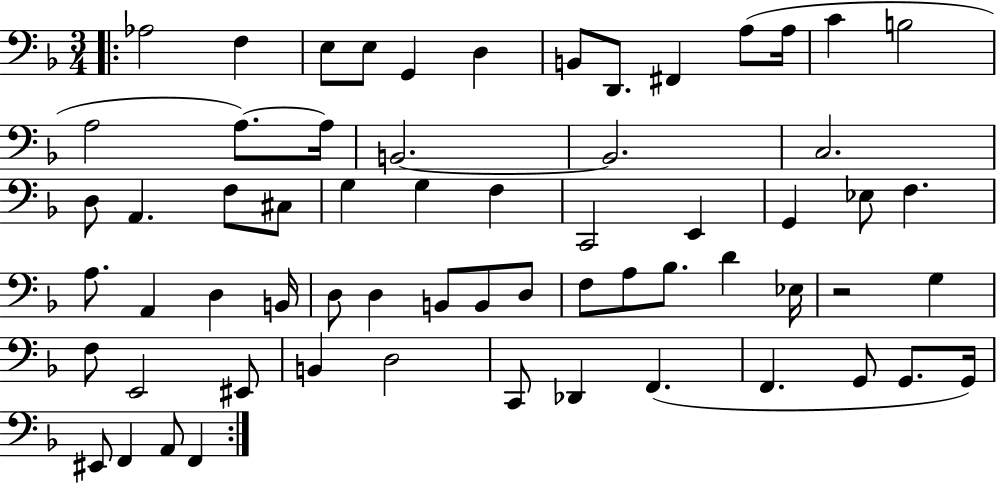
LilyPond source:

{
  \clef bass
  \numericTimeSignature
  \time 3/4
  \key f \major
  \repeat volta 2 { \bar ".|:" aes2 f4 | e8 e8 g,4 d4 | b,8 d,8. fis,4 a8( a16 | c'4 b2 | \break a2 a8.~) a16 | b,2.~ | b,2. | c2. | \break d8 a,4. f8 cis8 | g4 g4 f4 | c,2 e,4 | g,4 ees8 f4. | \break a8. a,4 d4 b,16 | d8 d4 b,8 b,8 d8 | f8 a8 bes8. d'4 ees16 | r2 g4 | \break f8 e,2 eis,8 | b,4 d2 | c,8 des,4 f,4.( | f,4. g,8 g,8. g,16) | \break eis,8 f,4 a,8 f,4 | }
}